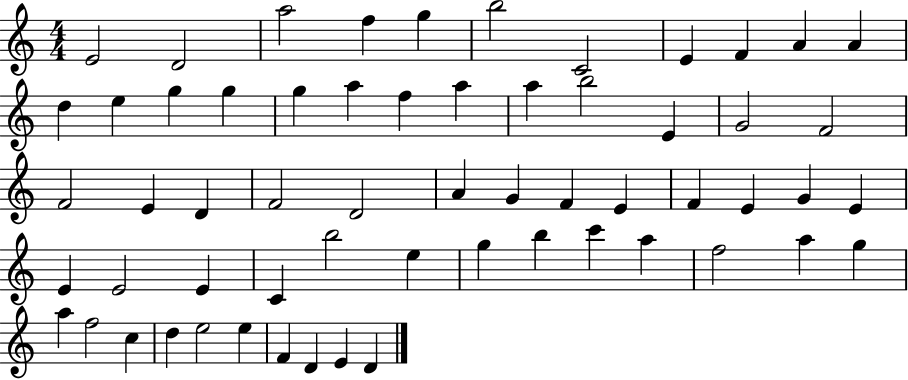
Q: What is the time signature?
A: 4/4